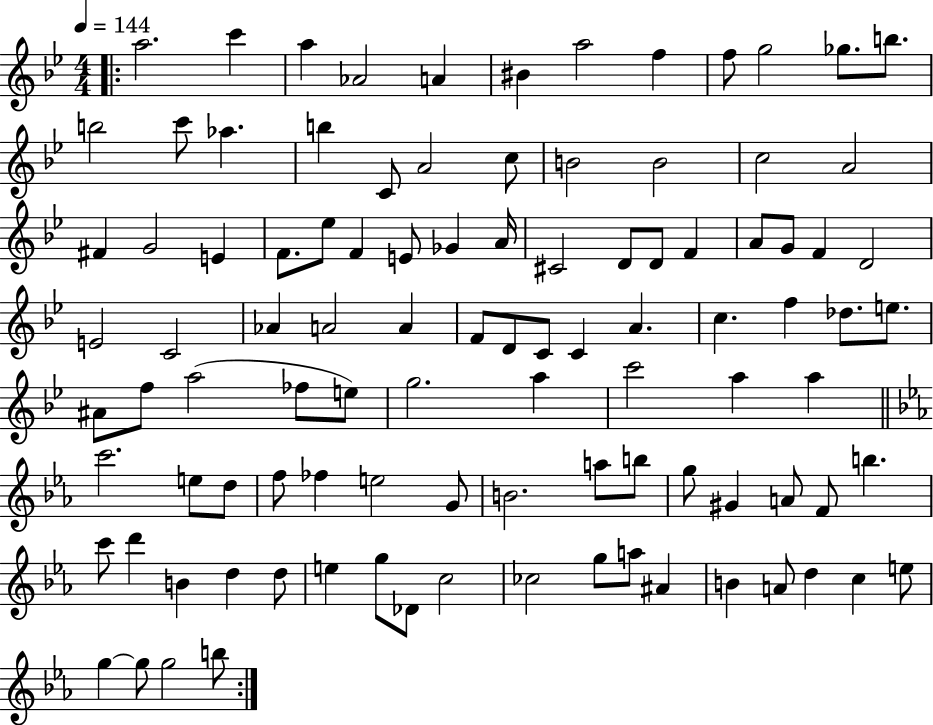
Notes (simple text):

A5/h. C6/q A5/q Ab4/h A4/q B#4/q A5/h F5/q F5/e G5/h Gb5/e. B5/e. B5/h C6/e Ab5/q. B5/q C4/e A4/h C5/e B4/h B4/h C5/h A4/h F#4/q G4/h E4/q F4/e. Eb5/e F4/q E4/e Gb4/q A4/s C#4/h D4/e D4/e F4/q A4/e G4/e F4/q D4/h E4/h C4/h Ab4/q A4/h A4/q F4/e D4/e C4/e C4/q A4/q. C5/q. F5/q Db5/e. E5/e. A#4/e F5/e A5/h Fb5/e E5/e G5/h. A5/q C6/h A5/q A5/q C6/h. E5/e D5/e F5/e Fb5/q E5/h G4/e B4/h. A5/e B5/e G5/e G#4/q A4/e F4/e B5/q. C6/e D6/q B4/q D5/q D5/e E5/q G5/e Db4/e C5/h Cb5/h G5/e A5/e A#4/q B4/q A4/e D5/q C5/q E5/e G5/q G5/e G5/h B5/e